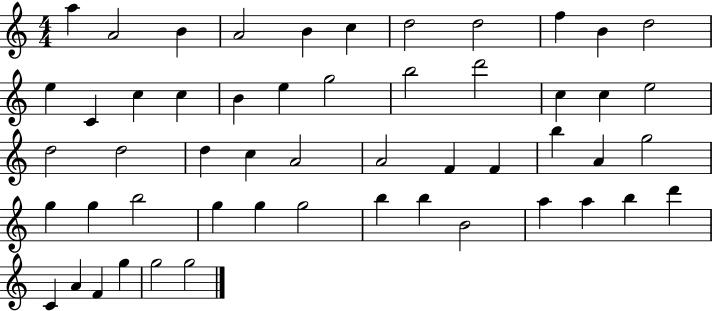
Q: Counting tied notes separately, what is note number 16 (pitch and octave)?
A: B4